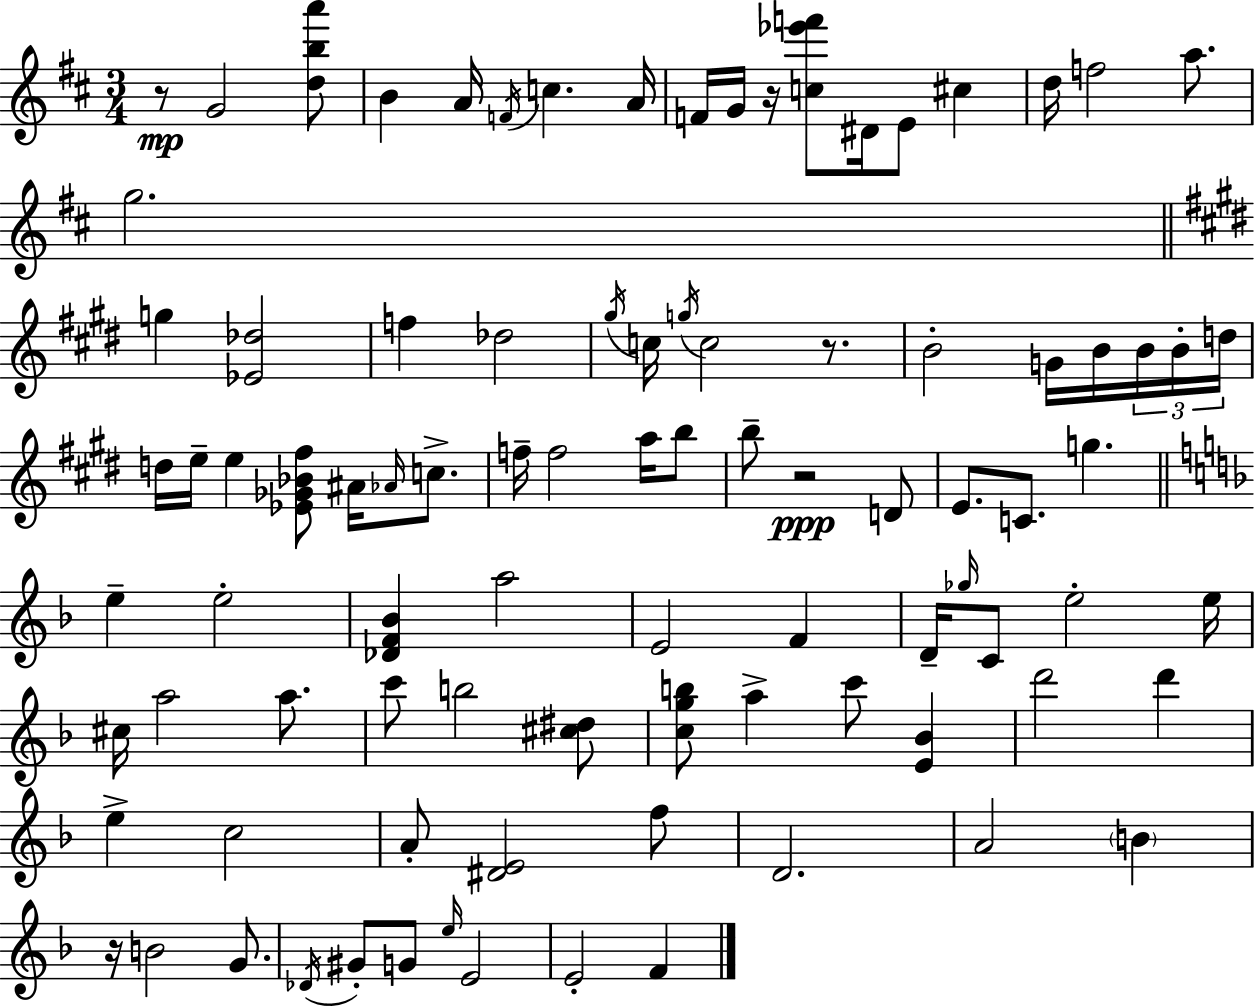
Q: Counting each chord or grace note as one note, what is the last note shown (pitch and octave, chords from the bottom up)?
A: F4